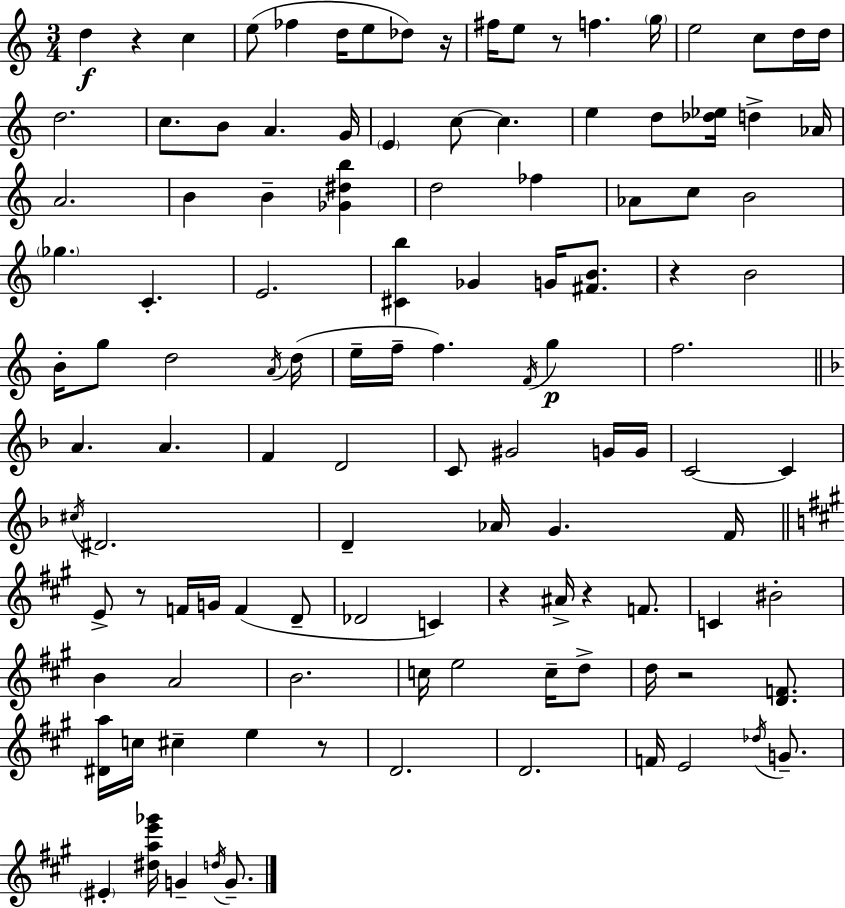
{
  \clef treble
  \numericTimeSignature
  \time 3/4
  \key c \major
  d''4\f r4 c''4 | e''8( fes''4 d''16 e''8 des''8) r16 | fis''16 e''8 r8 f''4. \parenthesize g''16 | e''2 c''8 d''16 d''16 | \break d''2. | c''8. b'8 a'4. g'16 | \parenthesize e'4 c''8~ c''4. | e''4 d''8 <des'' ees''>16 d''4-> aes'16 | \break a'2. | b'4 b'4-- <ges' dis'' b''>4 | d''2 fes''4 | aes'8 c''8 b'2 | \break \parenthesize ges''4. c'4.-. | e'2. | <cis' b''>4 ges'4 g'16 <fis' b'>8. | r4 b'2 | \break b'16-. g''8 d''2 \acciaccatura { a'16 } d''16( | e''16-- f''16-- f''4.) \acciaccatura { f'16 } g''4\p | f''2. | \bar "||" \break \key f \major a'4. a'4. | f'4 d'2 | c'8 gis'2 g'16 g'16 | c'2~ c'4 | \break \acciaccatura { cis''16 } dis'2. | d'4-- aes'16 g'4. f'16 | \bar "||" \break \key a \major e'8-> r8 f'16 g'16 f'4( d'8-- | des'2 c'4) | r4 ais'16-> r4 f'8. | c'4 bis'2-. | \break b'4 a'2 | b'2. | c''16 e''2 c''16-- d''8-> | d''16 r2 <d' f'>8. | \break <dis' a''>16 c''16 cis''4-- e''4 r8 | d'2. | d'2. | f'16 e'2 \acciaccatura { des''16 } g'8.-- | \break \parenthesize eis'4-. <dis'' a'' e''' ges'''>16 g'4-- \acciaccatura { d''16 } g'8.-- | \bar "|."
}